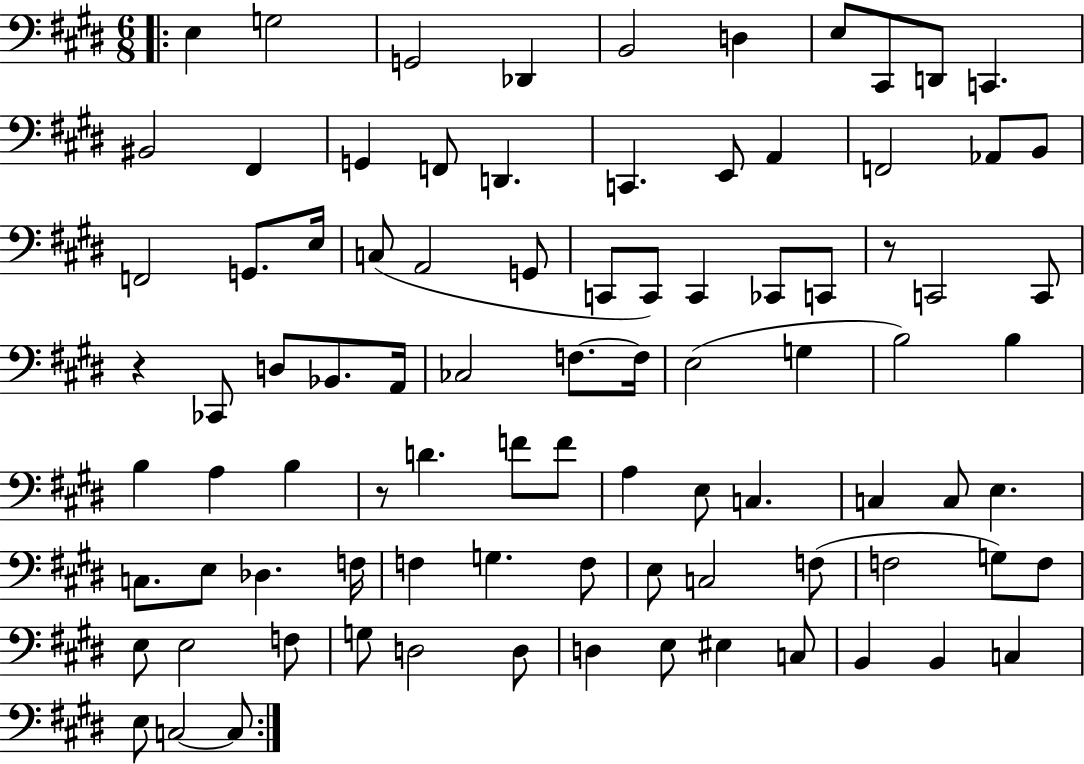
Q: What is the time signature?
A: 6/8